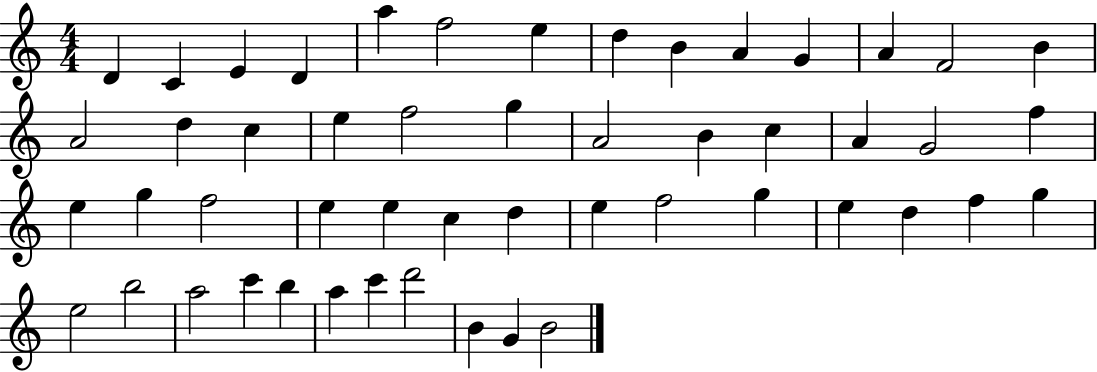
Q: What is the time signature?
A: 4/4